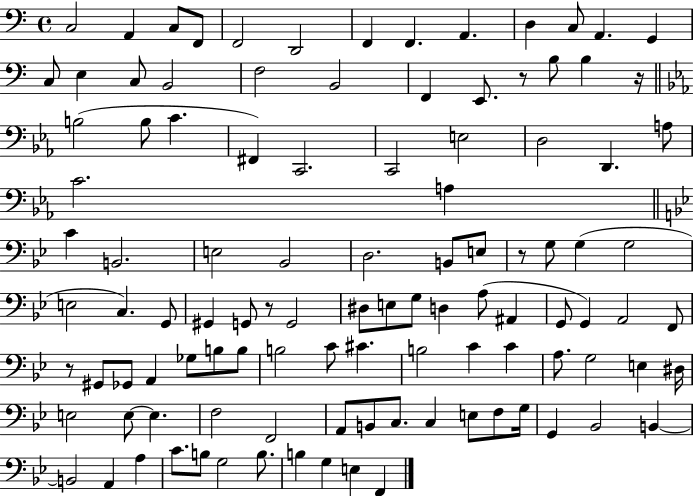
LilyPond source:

{
  \clef bass
  \time 4/4
  \defaultTimeSignature
  \key c \major
  c2 a,4 c8 f,8 | f,2 d,2 | f,4 f,4. a,4. | d4 c8 a,4. g,4 | \break c8 e4 c8 b,2 | f2 b,2 | f,4 e,8. r8 b8 b4 r16 | \bar "||" \break \key c \minor b2( b8 c'4. | fis,4) c,2. | c,2 e2 | d2 d,4. a8 | \break c'2. a4 | \bar "||" \break \key g \minor c'4 b,2. | e2 bes,2 | d2. b,8 e8 | r8 g8 g4( g2 | \break e2 c4.) g,8 | gis,4 g,8 r8 g,2 | dis8 e8 g8 d4 a8( ais,4 | g,8 g,4) a,2 f,8 | \break r8 gis,8 ges,8 a,4 ges8 b8 b8 | b2 c'8 cis'4. | b2 c'4 c'4 | a8. g2 e4 dis16 | \break e2 e8~ e4. | f2 f,2 | a,8 b,8 c8. c4 e8 f8 g16 | g,4 bes,2 b,4~ | \break b,2 a,4 a4 | c'8. b8 g2 b8. | b4 g4 e4 f,4 | \bar "|."
}